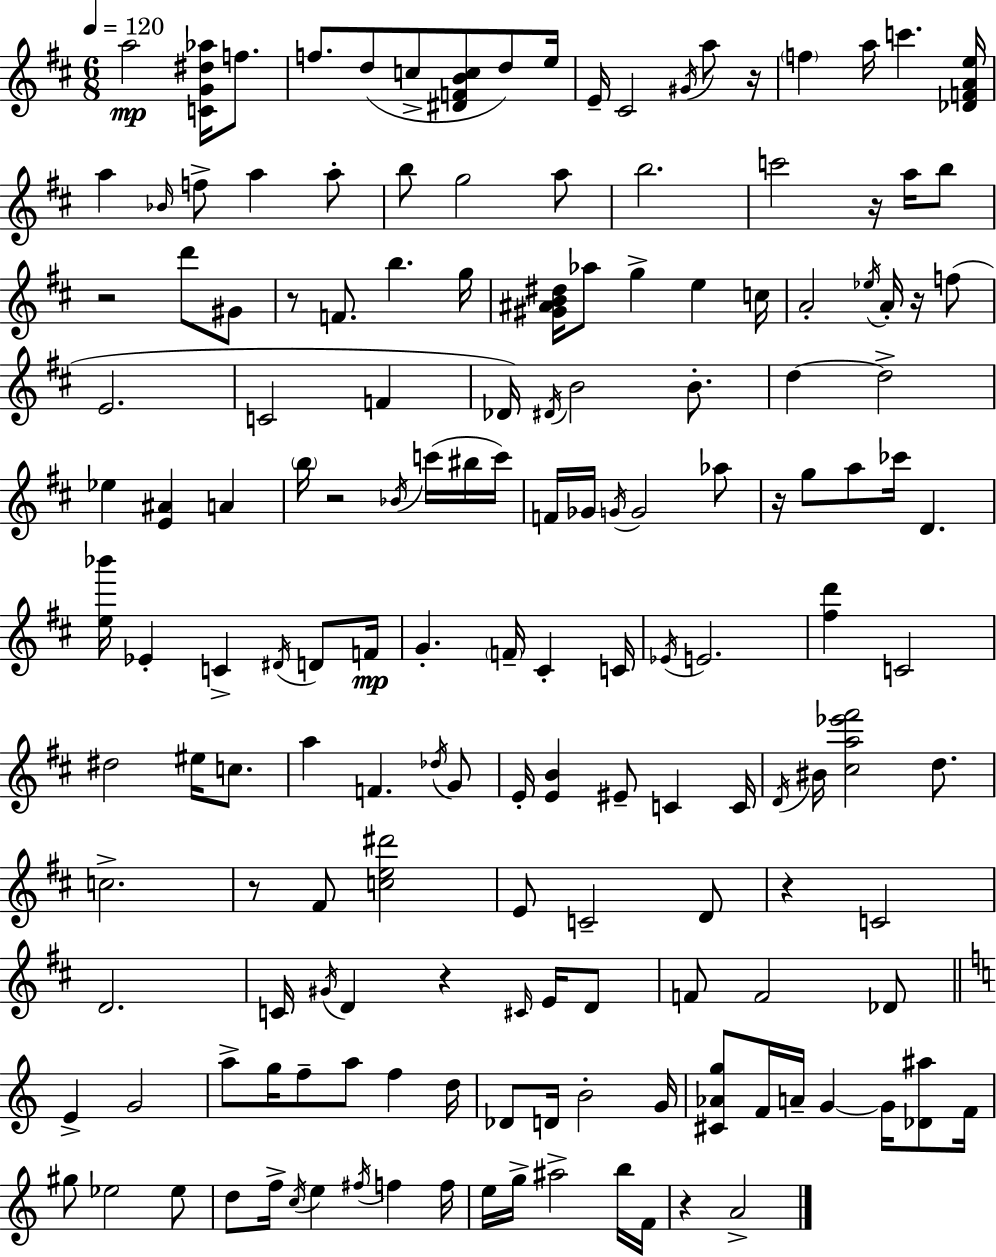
{
  \clef treble
  \numericTimeSignature
  \time 6/8
  \key d \major
  \tempo 4 = 120
  a''2\mp <c' g' dis'' aes''>16 f''8. | f''8. d''8( c''8-> <dis' f' b' c''>8 d''8) e''16 | e'16-- cis'2 \acciaccatura { gis'16 } a''8 r16 | \parenthesize f''4 a''16 c'''4. <des' f' a' e''>16 | \break a''4 \grace { bes'16 } f''8-> a''4 a''8-. | b''8 g''2 a''8 | b''2. | c'''2 r16 a''16 b''8 | \break r2 d'''8 gis'8 | r8 f'8. b''4. g''16 | <gis' ais' b' dis''>16 aes''8 g''4-> e''4 c''16 | a'2-. \acciaccatura { ees''16 } a'16-. r16 f''8( | \break e'2. | c'2 f'4 | des'16) \acciaccatura { dis'16 } b'2 b'8.-. | d''4~ d''2-> | \break ees''4 <e' ais'>4 a'4 | \parenthesize b''16 r2 \acciaccatura { bes'16 }( c'''16 bis''16 c'''16) | f'16 ges'16 \acciaccatura { g'16 } g'2 aes''8 | r16 g''8 a''8 ces'''16 d'4. | \break <e'' bes'''>16 ees'4-. c'4-> \acciaccatura { dis'16 } d'8 f'16\mp | g'4.-. \parenthesize f'16-- cis'4-. c'16 | \acciaccatura { ees'16 } e'2. | <fis'' d'''>4 c'2 | \break dis''2 eis''16 c''8. | a''4 f'4. \acciaccatura { des''16 } g'8 | e'16-. <e' b'>4 eis'8-- c'4 c'16 | \acciaccatura { d'16 } bis'16 <cis'' a'' ees''' fis'''>2 d''8. | \break c''2.-> | r8 fis'8 <c'' e'' dis'''>2 | e'8 c'2-- d'8 | r4 c'2 | \break d'2. | c'16 \acciaccatura { gis'16 } d'4 r4 \grace { cis'16 } e'16 d'8 | f'8 f'2 des'8 | \bar "||" \break \key c \major e'4-> g'2 | a''8-> g''16 f''8-- a''8 f''4 d''16 | des'8 d'16 b'2-. g'16 | <cis' aes' g''>8 f'16 a'16-- g'4~ g'16 <des' ais''>8 f'16 | \break gis''8 ees''2 ees''8 | d''8 f''16-> \acciaccatura { c''16 } e''4 \acciaccatura { fis''16 } f''4 f''16 | e''16 g''16-> ais''2-> b''16 f'16 | r4 a'2-> | \break \bar "|."
}